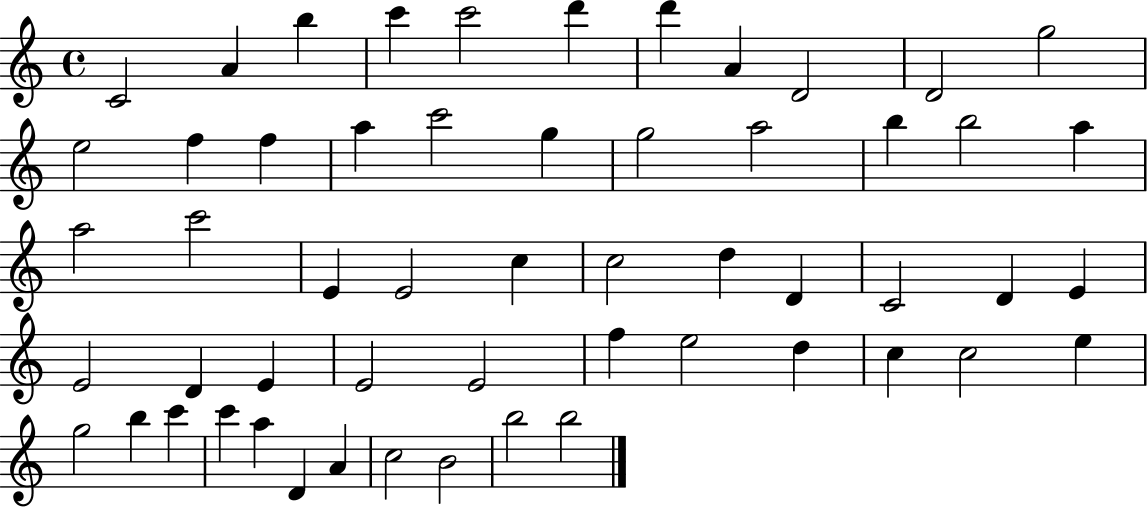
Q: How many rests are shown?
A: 0